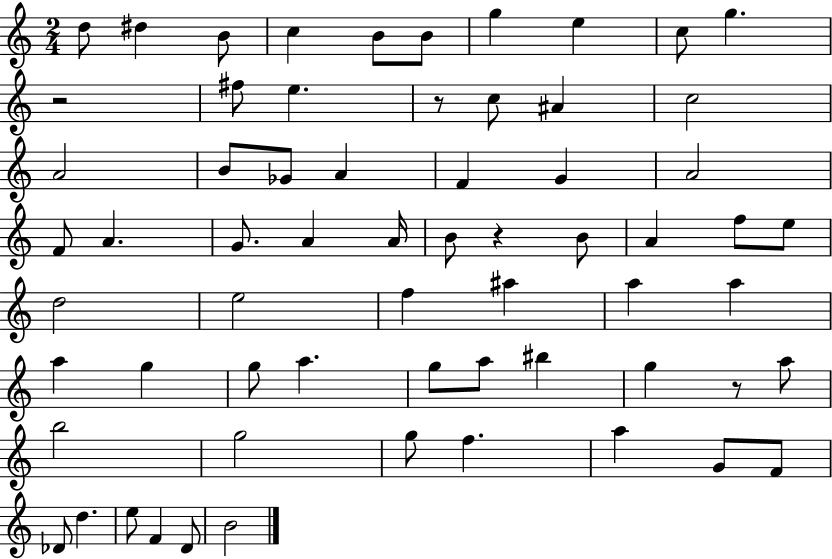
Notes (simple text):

D5/e D#5/q B4/e C5/q B4/e B4/e G5/q E5/q C5/e G5/q. R/h F#5/e E5/q. R/e C5/e A#4/q C5/h A4/h B4/e Gb4/e A4/q F4/q G4/q A4/h F4/e A4/q. G4/e. A4/q A4/s B4/e R/q B4/e A4/q F5/e E5/e D5/h E5/h F5/q A#5/q A5/q A5/q A5/q G5/q G5/e A5/q. G5/e A5/e B#5/q G5/q R/e A5/e B5/h G5/h G5/e F5/q. A5/q G4/e F4/e Db4/e D5/q. E5/e F4/q D4/e B4/h